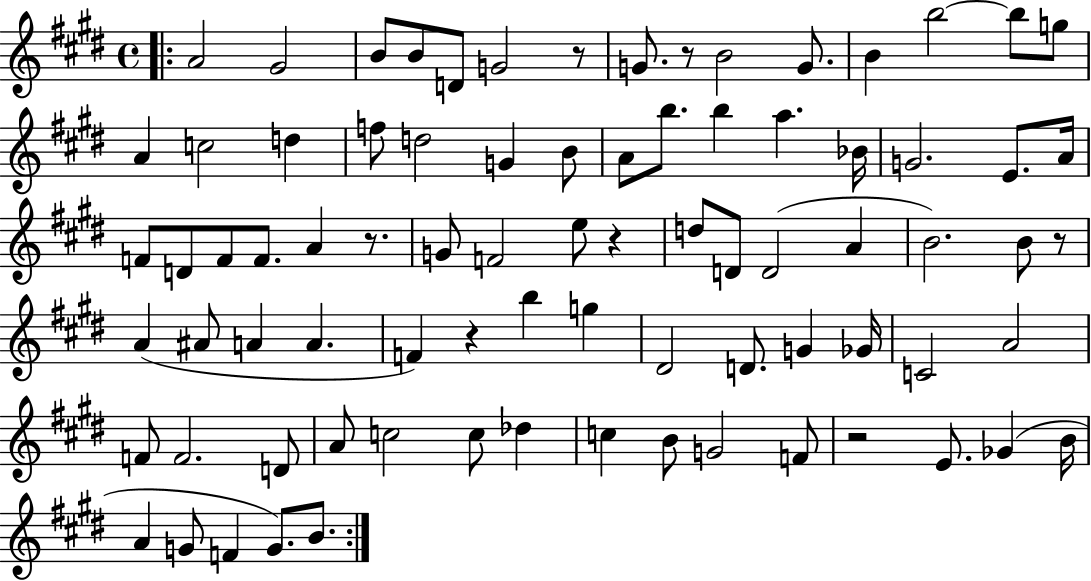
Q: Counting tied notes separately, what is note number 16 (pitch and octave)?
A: D5